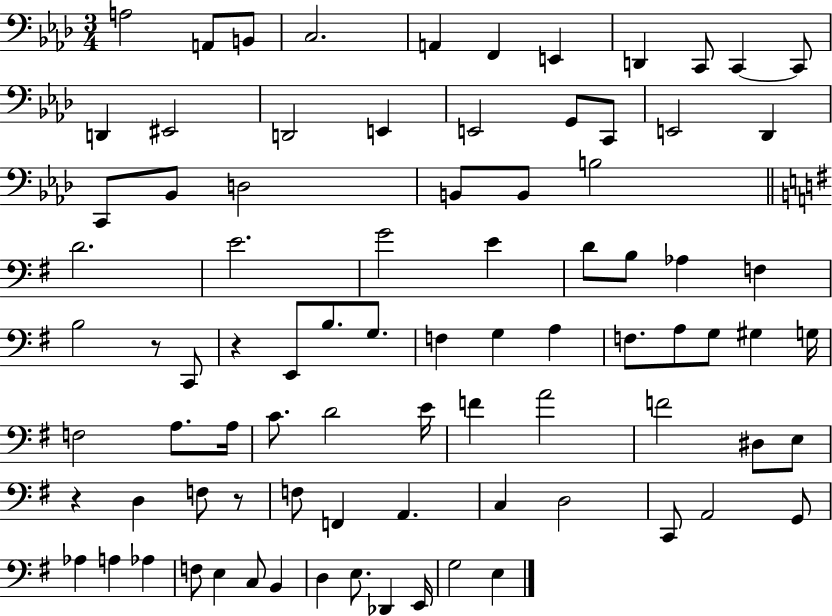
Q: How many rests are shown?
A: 4